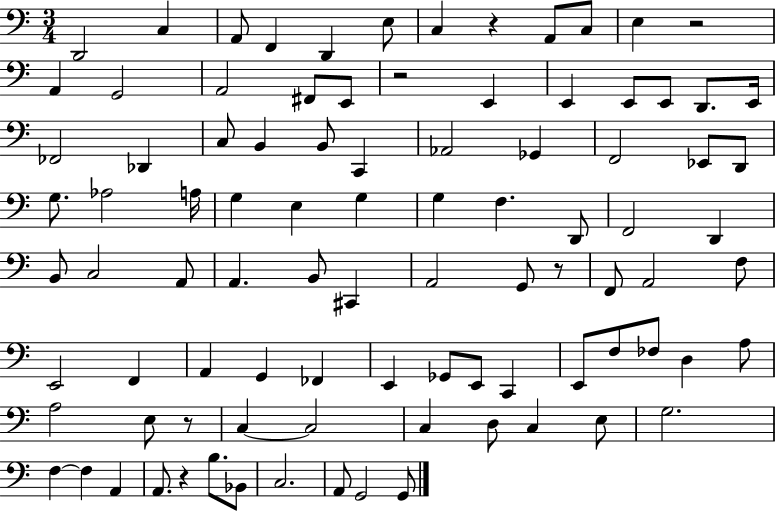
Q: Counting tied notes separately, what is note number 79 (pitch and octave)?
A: F3